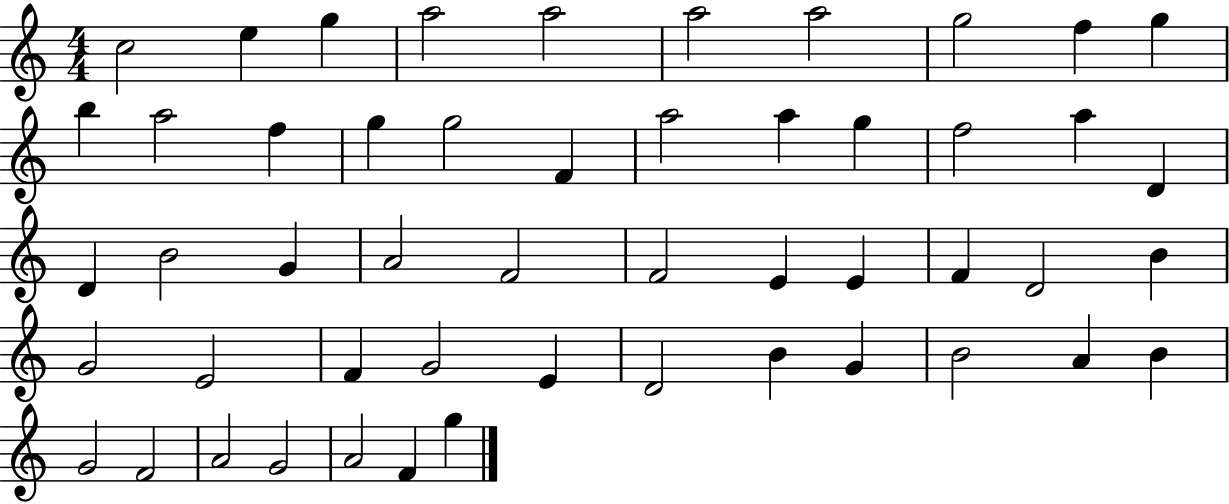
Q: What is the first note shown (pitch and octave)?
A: C5